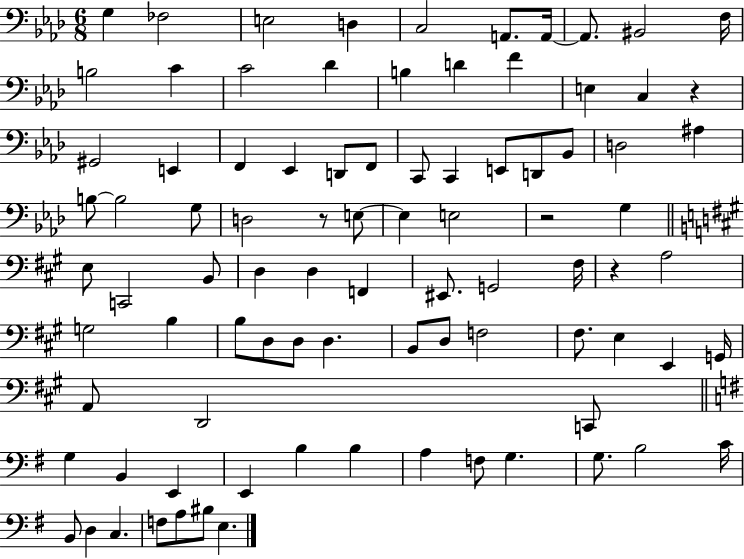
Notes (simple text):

G3/q Fb3/h E3/h D3/q C3/h A2/e. A2/s A2/e. B#2/h F3/s B3/h C4/q C4/h Db4/q B3/q D4/q F4/q E3/q C3/q R/q G#2/h E2/q F2/q Eb2/q D2/e F2/e C2/e C2/q E2/e D2/e Bb2/e D3/h A#3/q B3/e B3/h G3/e D3/h R/e E3/e E3/q E3/h R/h G3/q E3/e C2/h B2/e D3/q D3/q F2/q E#2/e. G2/h F#3/s R/q A3/h G3/h B3/q B3/e D3/e D3/e D3/q. B2/e D3/e F3/h F#3/e. E3/q E2/q G2/s A2/e D2/h C2/e G3/q B2/q E2/q E2/q B3/q B3/q A3/q F3/e G3/q. G3/e. B3/h C4/s B2/e D3/q C3/q. F3/e A3/e B#3/e E3/q.